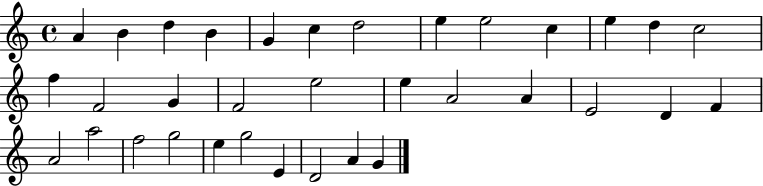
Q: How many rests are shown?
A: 0